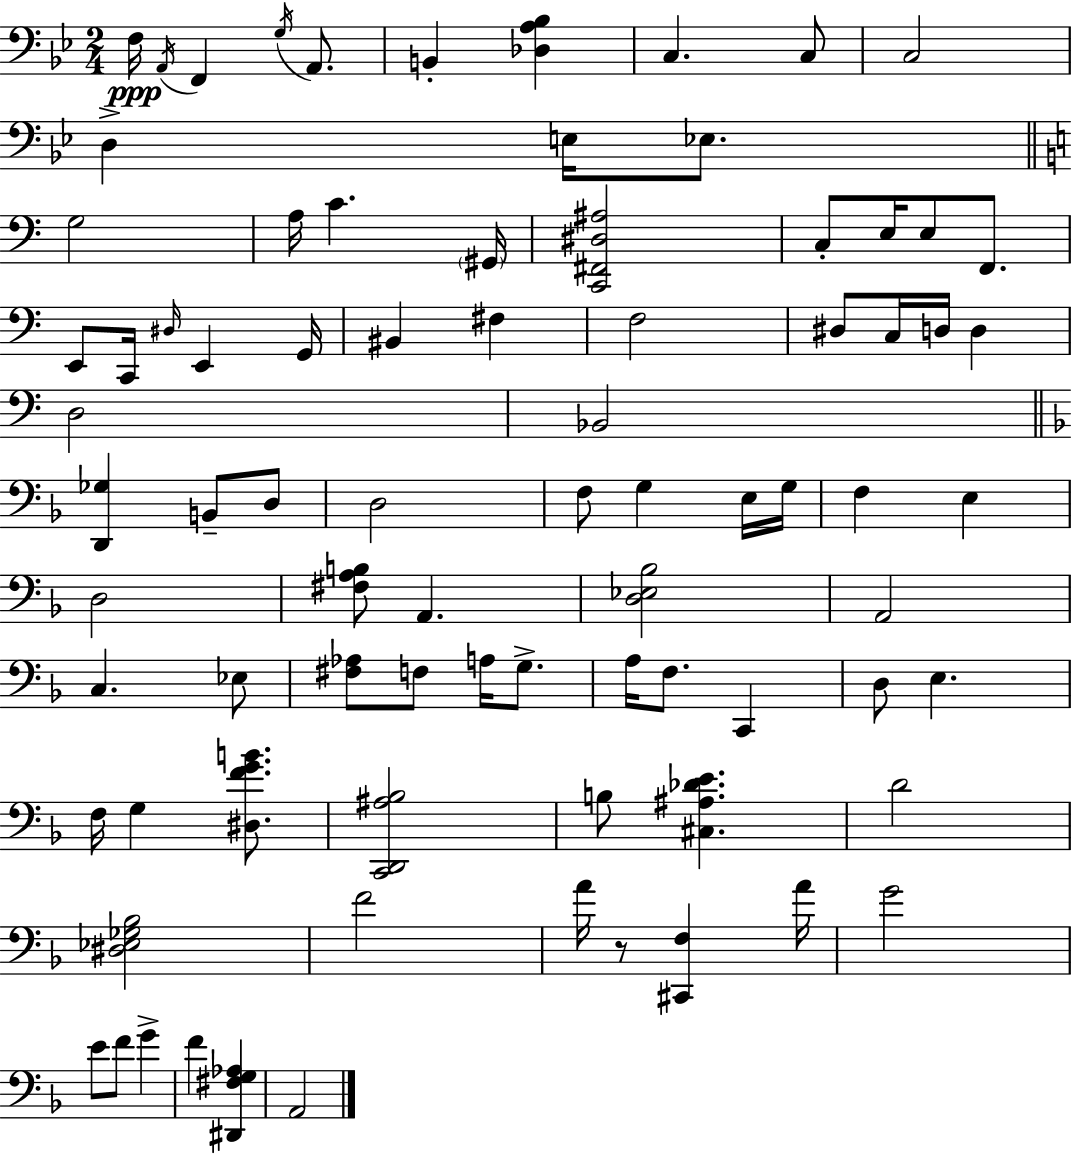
F3/s {A2/s} F2/q {G3/s} A2/e. B2/q [Db3,A3,Bb3]/q C3/q. C3/e C3/h D3/q E3/s Eb3/e. G3/h A3/s C4/q. G#2/s [C2,F#2,D#3,A#3]/h C3/e E3/s E3/e F2/e. E2/e C2/s {D#3/s} E2/q G2/s B#2/q F#3/q F3/h D#3/e C3/s D3/s D3/q D3/h Bb2/h [D2,Gb3]/q B2/e D3/e D3/h F3/e G3/q E3/s G3/s F3/q E3/q D3/h [F#3,A3,B3]/e A2/q. [D3,Eb3,Bb3]/h A2/h C3/q. Eb3/e [F#3,Ab3]/e F3/e A3/s G3/e. A3/s F3/e. C2/q D3/e E3/q. F3/s G3/q [D#3,F4,G4,B4]/e. [C2,D2,A#3,Bb3]/h B3/e [C#3,A#3,Db4,E4]/q. D4/h [D#3,Eb3,Gb3,Bb3]/h F4/h A4/s R/e [C#2,F3]/q A4/s G4/h E4/e F4/e G4/q F4/q [D#2,F#3,G3,Ab3]/q A2/h